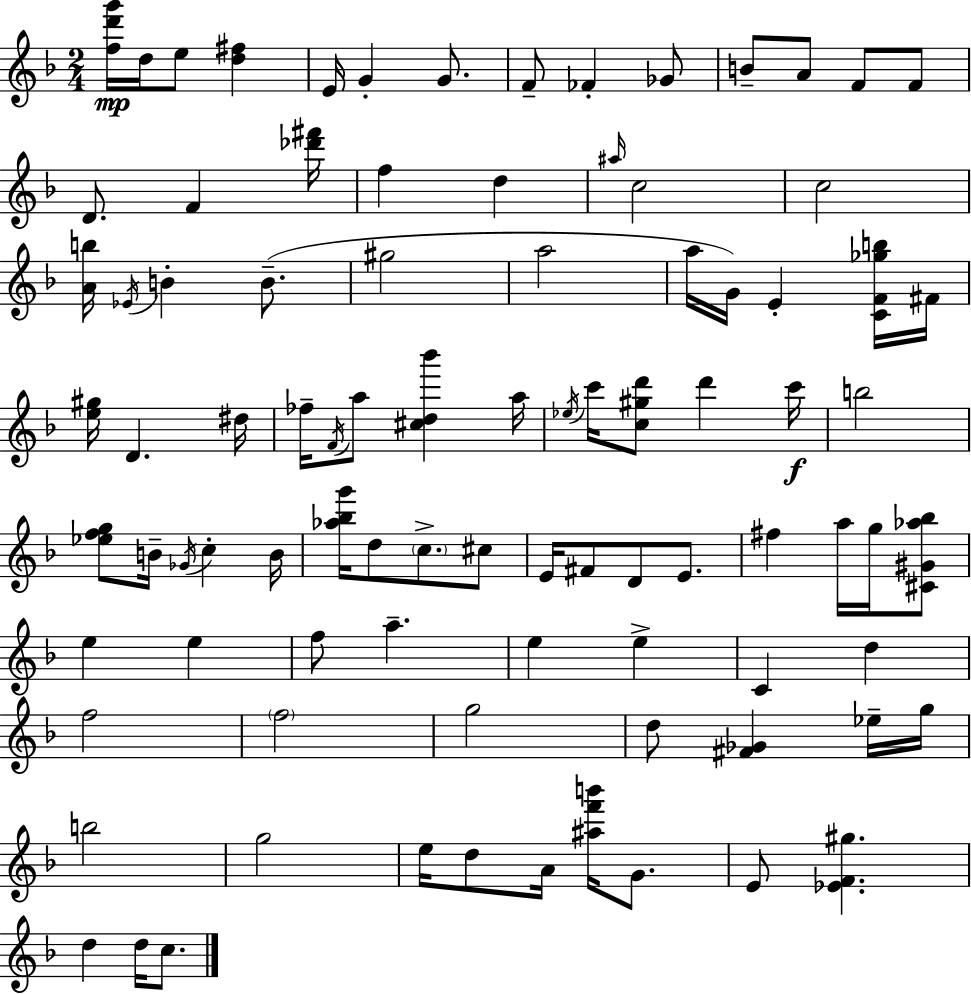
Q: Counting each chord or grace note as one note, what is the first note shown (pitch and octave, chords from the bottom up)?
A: [F5,D6,G6]